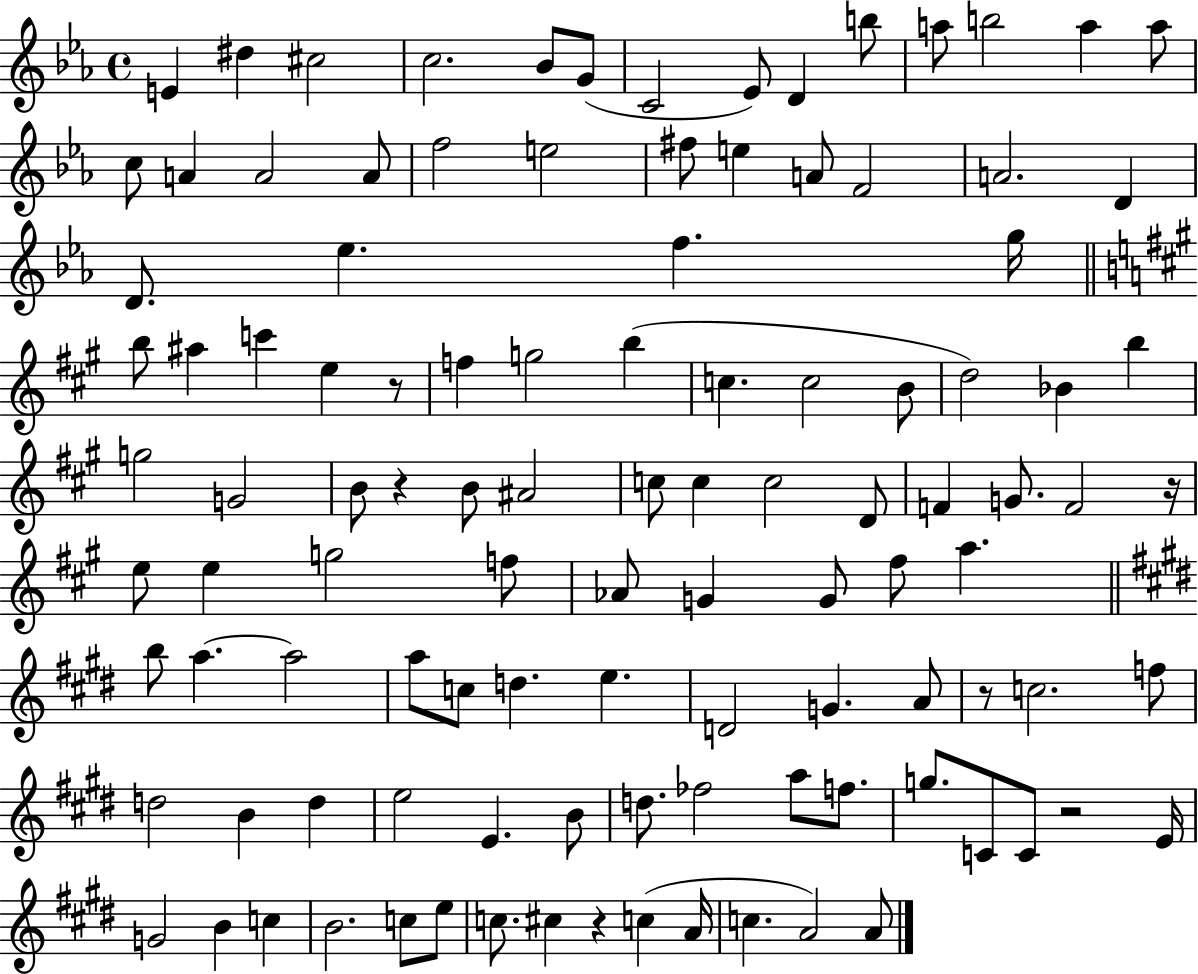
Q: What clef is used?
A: treble